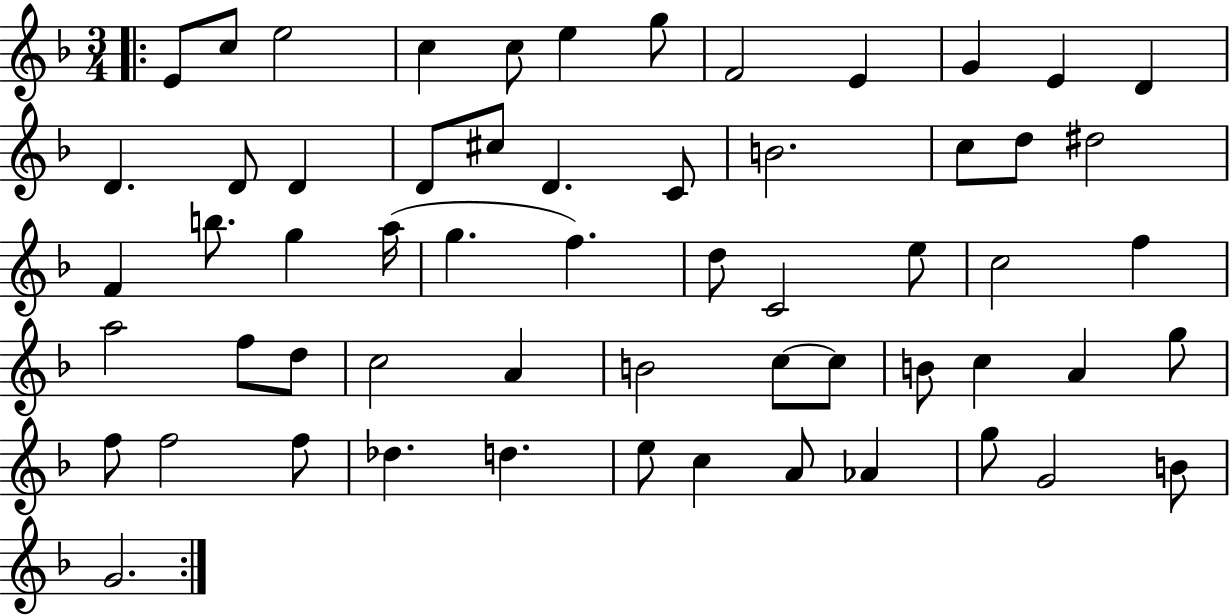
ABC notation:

X:1
T:
M:3/4
L:1/8
K:F
|: E c e4 | c2 c e2 g | F4 E2 | G2 E2 D2 |
D3 D D2 | D ^c D3 =C | =B6 | c d ^d4 |
F2 =b3/2 g2 (a/2 | g3 f3) | d C4 e | c4 f2 |
a4 f d | c4 A2 | =B4 c- c | =B c2 A2 g |
f f4 f | _d3 =d3 | e c2 A _A2 | g G4 =B |
G6 :|